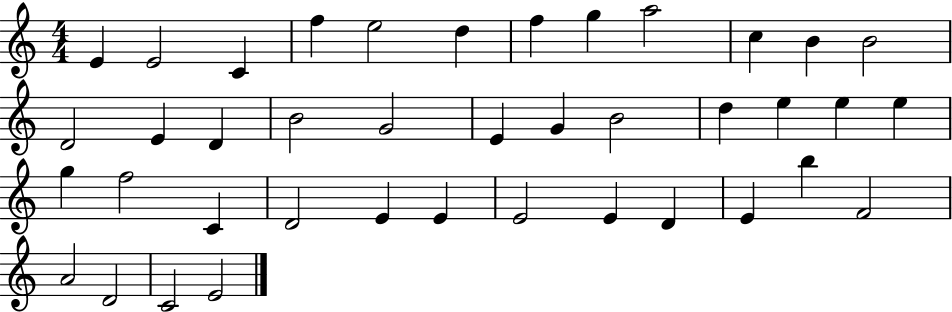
{
  \clef treble
  \numericTimeSignature
  \time 4/4
  \key c \major
  e'4 e'2 c'4 | f''4 e''2 d''4 | f''4 g''4 a''2 | c''4 b'4 b'2 | \break d'2 e'4 d'4 | b'2 g'2 | e'4 g'4 b'2 | d''4 e''4 e''4 e''4 | \break g''4 f''2 c'4 | d'2 e'4 e'4 | e'2 e'4 d'4 | e'4 b''4 f'2 | \break a'2 d'2 | c'2 e'2 | \bar "|."
}